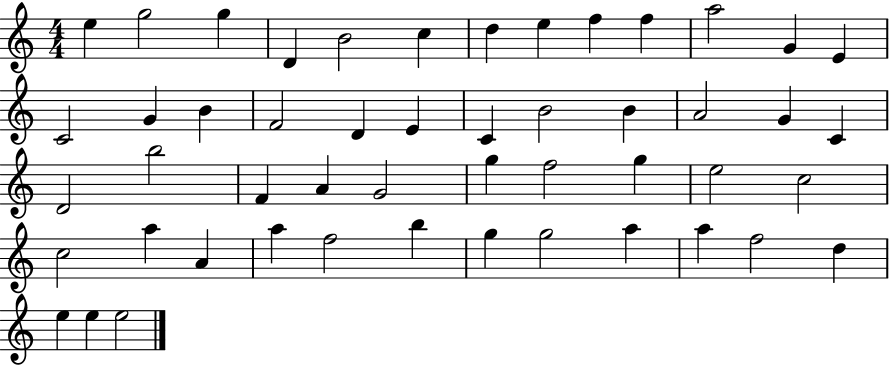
{
  \clef treble
  \numericTimeSignature
  \time 4/4
  \key c \major
  e''4 g''2 g''4 | d'4 b'2 c''4 | d''4 e''4 f''4 f''4 | a''2 g'4 e'4 | \break c'2 g'4 b'4 | f'2 d'4 e'4 | c'4 b'2 b'4 | a'2 g'4 c'4 | \break d'2 b''2 | f'4 a'4 g'2 | g''4 f''2 g''4 | e''2 c''2 | \break c''2 a''4 a'4 | a''4 f''2 b''4 | g''4 g''2 a''4 | a''4 f''2 d''4 | \break e''4 e''4 e''2 | \bar "|."
}